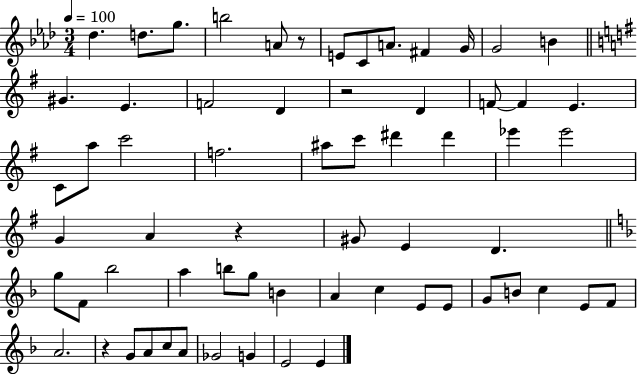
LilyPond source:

{
  \clef treble
  \numericTimeSignature
  \time 3/4
  \key aes \major
  \tempo 4 = 100
  des''4. d''8. g''8. | b''2 a'8 r8 | e'8 c'8 a'8. fis'4 g'16 | g'2 b'4 | \break \bar "||" \break \key g \major gis'4. e'4. | f'2 d'4 | r2 d'4 | f'8~ f'4 e'4. | \break c'8 a''8 c'''2 | f''2. | ais''8 c'''8 dis'''4 dis'''4 | ees'''4 ees'''2 | \break g'4 a'4 r4 | gis'8 e'4 d'4. | \bar "||" \break \key d \minor g''8 f'8 bes''2 | a''4 b''8 g''8 b'4 | a'4 c''4 e'8 e'8 | g'8 b'8 c''4 e'8 f'8 | \break a'2. | r4 g'8 a'8 c''8 a'8 | ges'2 g'4 | e'2 e'4 | \break \bar "|."
}